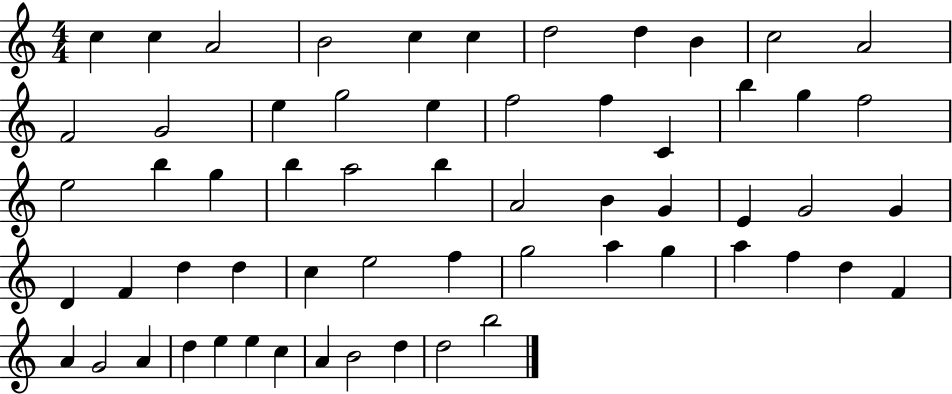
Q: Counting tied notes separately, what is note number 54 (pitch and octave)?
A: E5